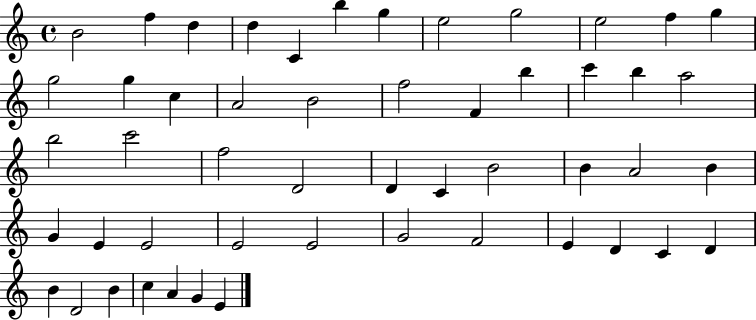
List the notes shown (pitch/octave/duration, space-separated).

B4/h F5/q D5/q D5/q C4/q B5/q G5/q E5/h G5/h E5/h F5/q G5/q G5/h G5/q C5/q A4/h B4/h F5/h F4/q B5/q C6/q B5/q A5/h B5/h C6/h F5/h D4/h D4/q C4/q B4/h B4/q A4/h B4/q G4/q E4/q E4/h E4/h E4/h G4/h F4/h E4/q D4/q C4/q D4/q B4/q D4/h B4/q C5/q A4/q G4/q E4/q